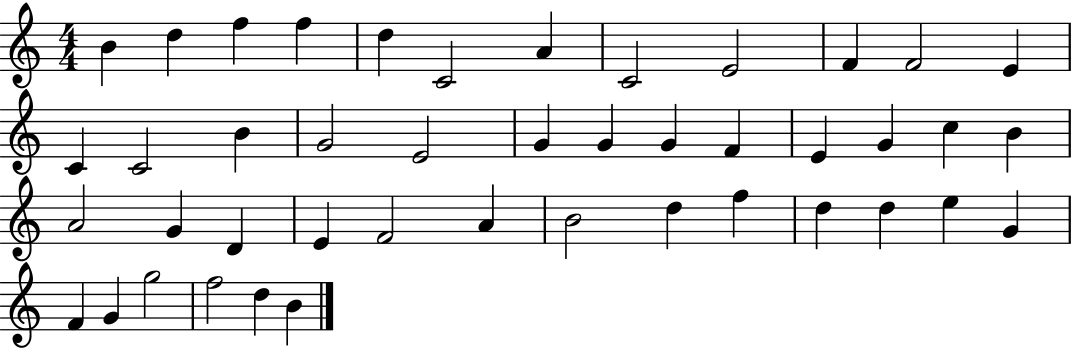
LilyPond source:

{
  \clef treble
  \numericTimeSignature
  \time 4/4
  \key c \major
  b'4 d''4 f''4 f''4 | d''4 c'2 a'4 | c'2 e'2 | f'4 f'2 e'4 | \break c'4 c'2 b'4 | g'2 e'2 | g'4 g'4 g'4 f'4 | e'4 g'4 c''4 b'4 | \break a'2 g'4 d'4 | e'4 f'2 a'4 | b'2 d''4 f''4 | d''4 d''4 e''4 g'4 | \break f'4 g'4 g''2 | f''2 d''4 b'4 | \bar "|."
}